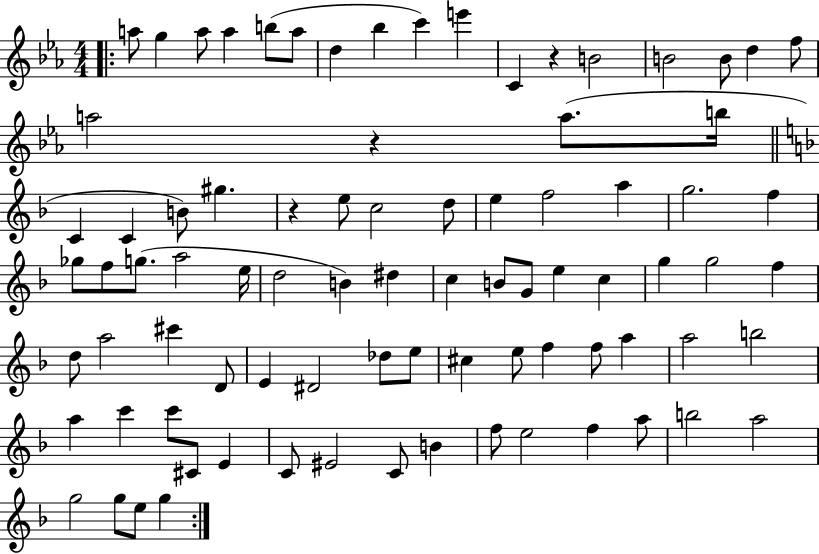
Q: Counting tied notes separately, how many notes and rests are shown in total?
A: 84